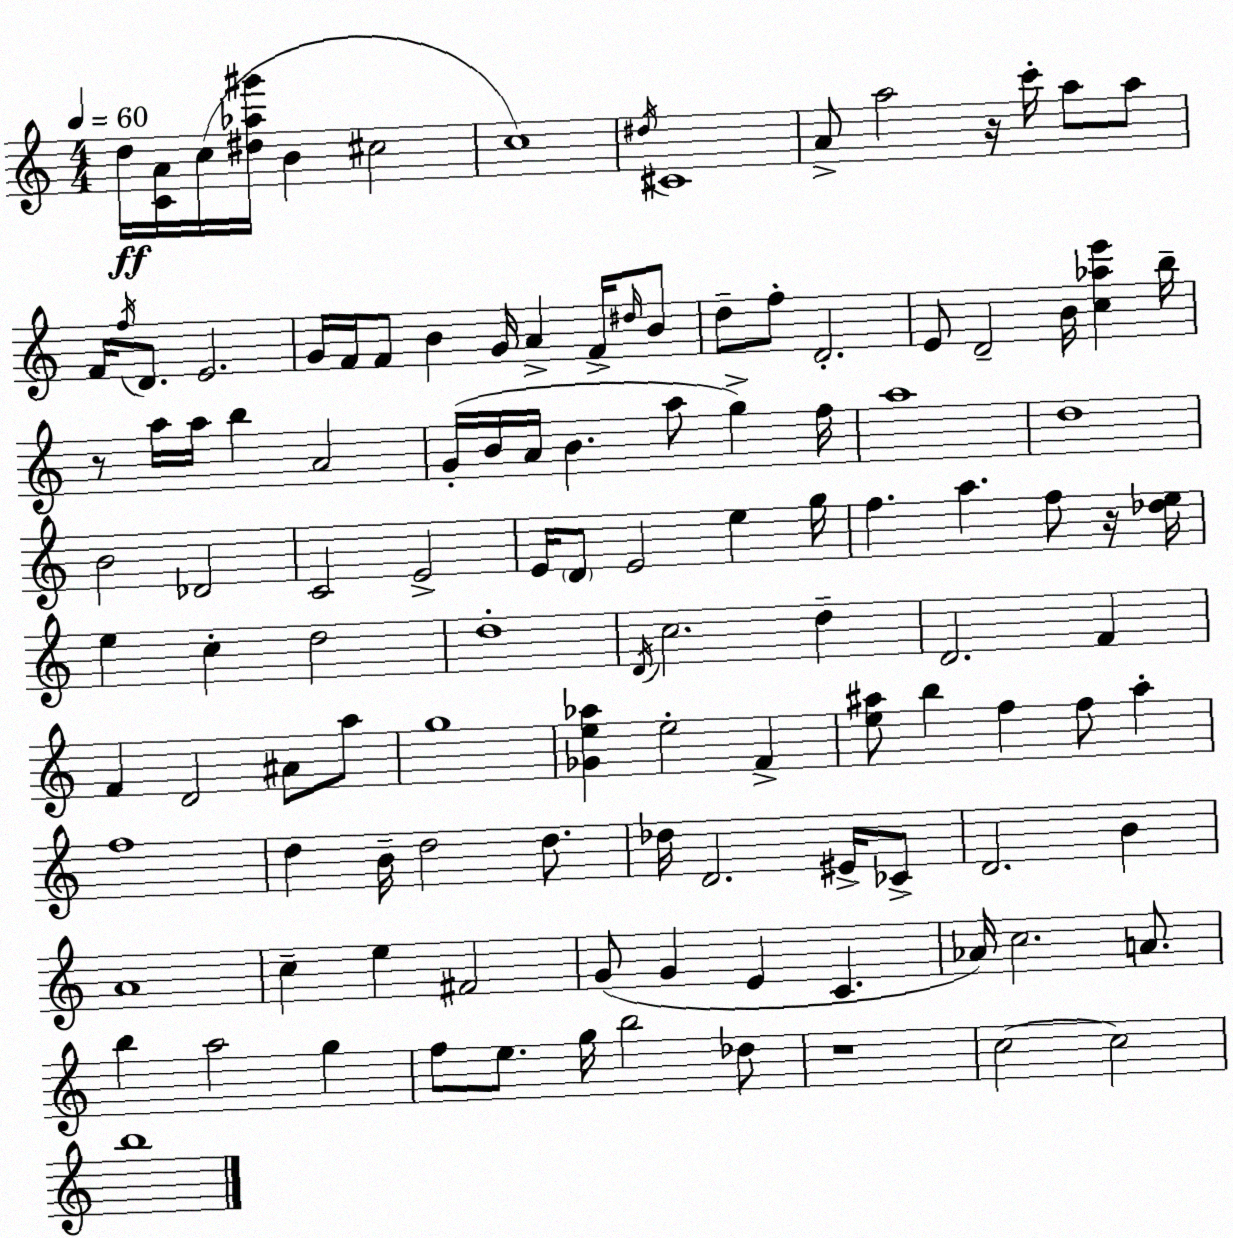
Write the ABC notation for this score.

X:1
T:
M:4/4
L:1/8
Q:1/4=60
K:C
!ff!d/2 [CA]/2 (c/2 [^d_a^g']/2 B2 ^c4 | c8) | {/^d/2} ^C8 | !accent!A a4 z/2 .c'/2 a a |
F/2 {/f/2} D3/2 E6 | G/2 F/2 F B2 G/2 !accent!A2 !accent!F/2 {^d/2} B | !tenuto!d .f .D6 | E !tenuto!D4 B/2 [c_ae']2 !tenuto!b/2 |
z a/2 a/2 b2 A4 | (.G/2 B/2 A/2 B3 a !accent!g2) f/2 | a8 | d8 |
B4 _D4 | C4 !accent!E4 | E/2 D E4 e2 g/2 | f3 a3 f z/2 [_de]/2 |
e2 .c2 d4 | .d8 | {/D/2} c6 !tenuto!d2 | D6 F2 |
F2 D4 ^A =a | g8 | [_Ge_a]2 .e4 !accent!F2 | [e^a] b2 f2 f .^a2 |
f8 | d2 !tenuto!B/2 d4 d3/2 | _d/2 =D6 !accent!^E/2 !accent!_C | D6 B2 |
A8 | !tenuto!c2 e2 ^F4 | (G G2 E2 C3 | _A/2) c6 =A3/2 |
b2 a4 g2 | f e3/2 g/2 b4 _d | z8 | c4- c4 |
b8 |]